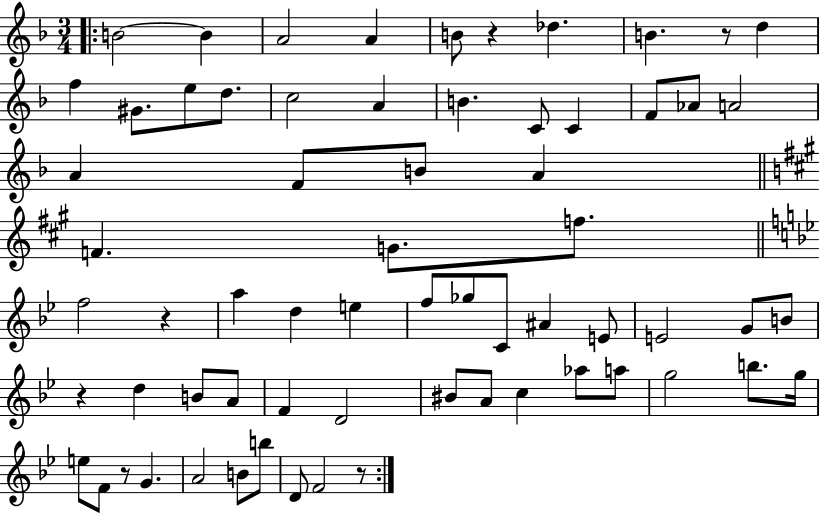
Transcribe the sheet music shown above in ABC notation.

X:1
T:
M:3/4
L:1/8
K:F
|: =B4- =B2 | A4 A2 | =B z2 _d3 | =B3 z d2 |
f2 ^G3/2 e d3/2 | c4 A2 | =B3 C C2 | F _A =A4 |
A2 F =B A2 ||
K:A
=F3 =G3/2 =f3/2 ||
K:Gm
f4 z2 | a2 d2 =e2 | f _g C ^A2 =E | =E4 G =B |
z2 d2 =B A | F2 D4 | ^B A c2 _a =a | g4 =b3/2 g/2 |
=e F z G3 | A4 =B =b | D F4 z :|